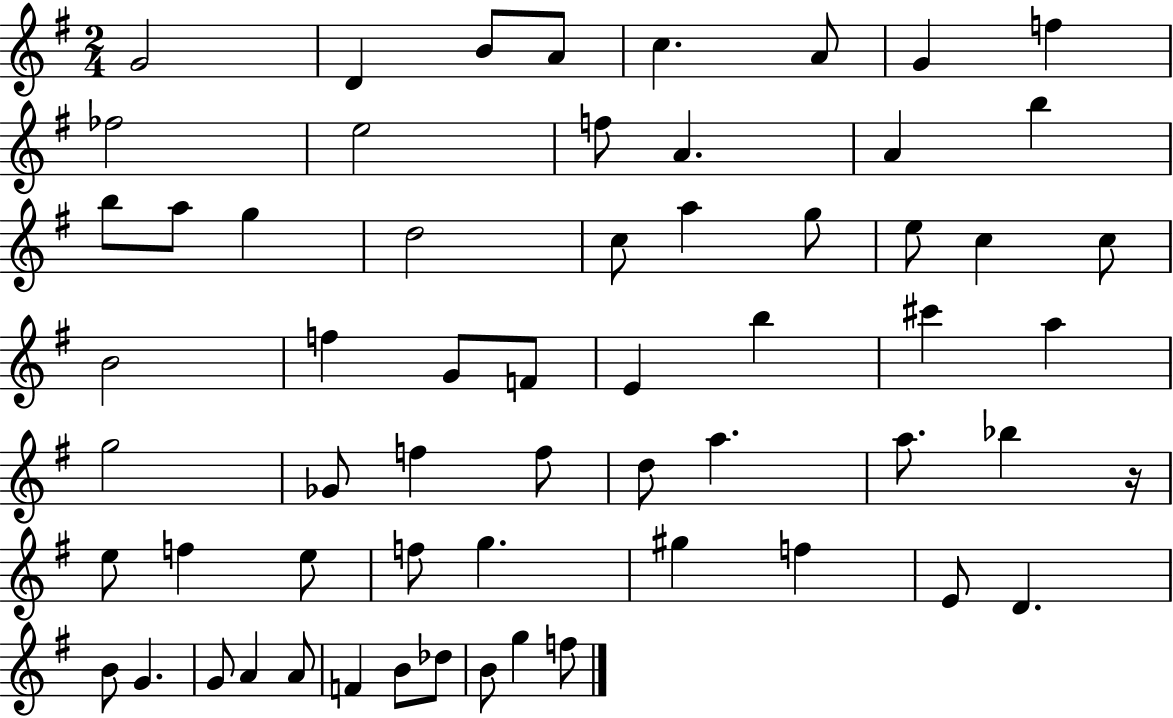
{
  \clef treble
  \numericTimeSignature
  \time 2/4
  \key g \major
  g'2 | d'4 b'8 a'8 | c''4. a'8 | g'4 f''4 | \break fes''2 | e''2 | f''8 a'4. | a'4 b''4 | \break b''8 a''8 g''4 | d''2 | c''8 a''4 g''8 | e''8 c''4 c''8 | \break b'2 | f''4 g'8 f'8 | e'4 b''4 | cis'''4 a''4 | \break g''2 | ges'8 f''4 f''8 | d''8 a''4. | a''8. bes''4 r16 | \break e''8 f''4 e''8 | f''8 g''4. | gis''4 f''4 | e'8 d'4. | \break b'8 g'4. | g'8 a'4 a'8 | f'4 b'8 des''8 | b'8 g''4 f''8 | \break \bar "|."
}